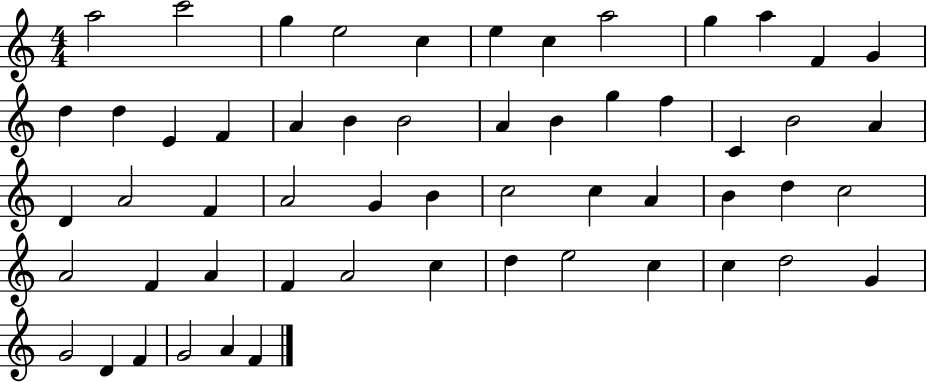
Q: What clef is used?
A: treble